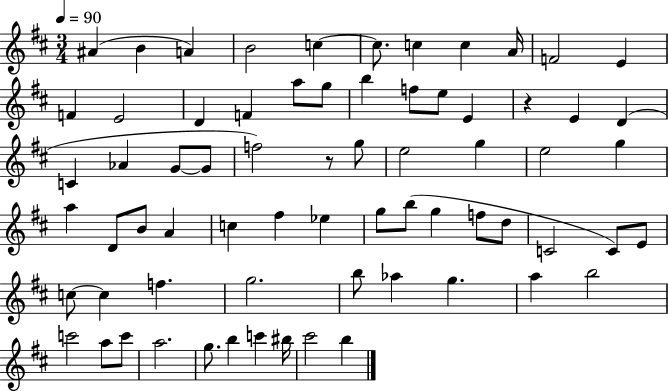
A#4/q B4/q A4/q B4/h C5/q C5/e. C5/q C5/q A4/s F4/h E4/q F4/q E4/h D4/q F4/q A5/e G5/e B5/q F5/e E5/e E4/q R/q E4/q D4/q C4/q Ab4/q G4/e G4/e F5/h R/e G5/e E5/h G5/q E5/h G5/q A5/q D4/e B4/e A4/q C5/q F#5/q Eb5/q G5/e B5/e G5/q F5/e D5/e C4/h C4/e E4/e C5/e C5/q F5/q. G5/h. B5/e Ab5/q G5/q. A5/q B5/h C6/h A5/e C6/e A5/h. G5/e. B5/q C6/q B#5/s C#6/h B5/q